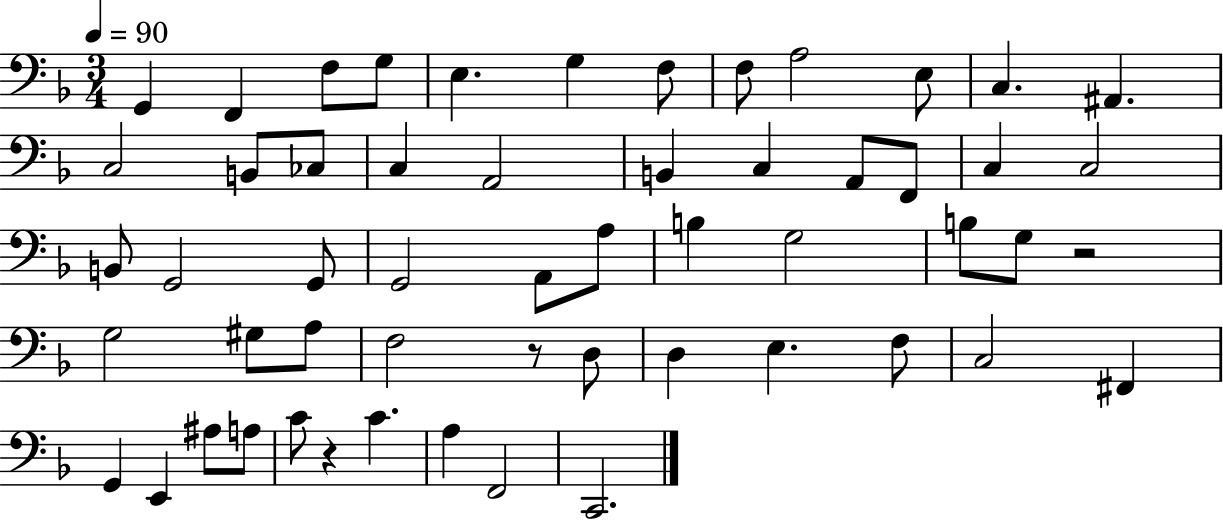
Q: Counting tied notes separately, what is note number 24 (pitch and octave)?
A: B2